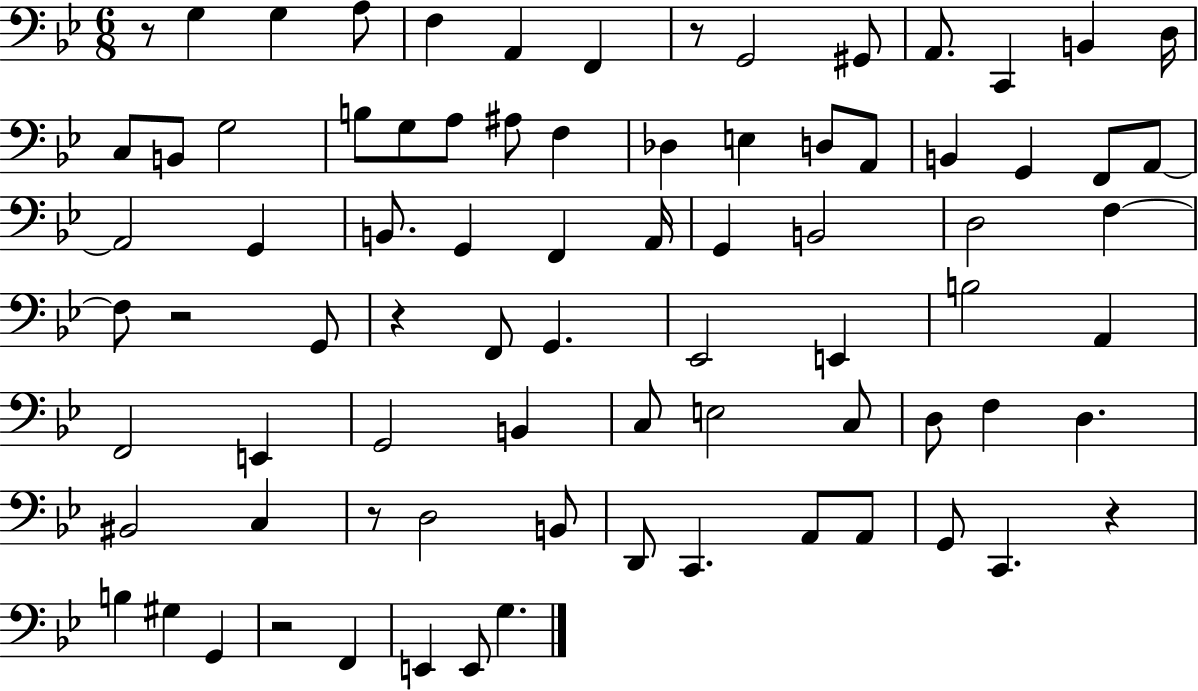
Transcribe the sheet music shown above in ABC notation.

X:1
T:
M:6/8
L:1/8
K:Bb clef=bass
z G,2 G,2 A, | F,2 A,,2 F,,2 | z G,,4 ^G,, | A,,3/2 C,,2 =B,,2 D,/2 |
C, =B,, G,4 | =B, G, A, ^A, F,2 | _D,2 =E,2 =D, A,, | =B,,2 G,,2 F,, A,,- |
A,,4 G,,2 | =B,,3/2 G,,2 F,,2 A,,/2 | G,,2 =B,,4 | D,4 F,2- |
F, z4 G,, | z2 F,, G,,3 | E,,4 =E,,2 | =B,4 A,,2 |
F,,4 =E,,2 | G,,4 =B,,2 | C, =E,4 C, | D, F,2 D,3 |
^B,,4 C,2 | z D,4 =B,, | D,, C,,3 A,, A,, | G,, C,,3 z2 |
=B,2 ^G,2 =G,,2 | z4 F,,2 | =E,,2 =E,, G,3 |]